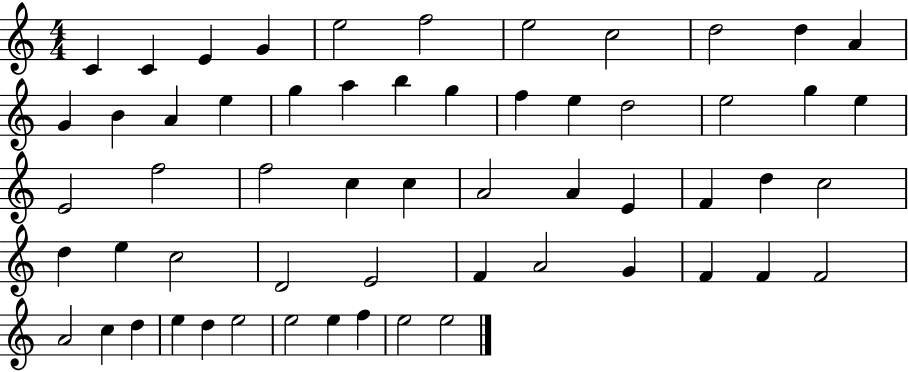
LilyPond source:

{
  \clef treble
  \numericTimeSignature
  \time 4/4
  \key c \major
  c'4 c'4 e'4 g'4 | e''2 f''2 | e''2 c''2 | d''2 d''4 a'4 | \break g'4 b'4 a'4 e''4 | g''4 a''4 b''4 g''4 | f''4 e''4 d''2 | e''2 g''4 e''4 | \break e'2 f''2 | f''2 c''4 c''4 | a'2 a'4 e'4 | f'4 d''4 c''2 | \break d''4 e''4 c''2 | d'2 e'2 | f'4 a'2 g'4 | f'4 f'4 f'2 | \break a'2 c''4 d''4 | e''4 d''4 e''2 | e''2 e''4 f''4 | e''2 e''2 | \break \bar "|."
}